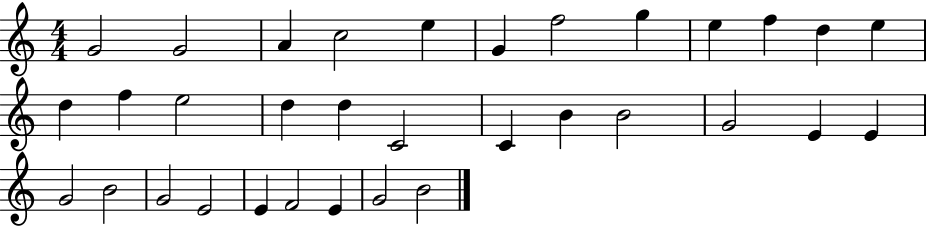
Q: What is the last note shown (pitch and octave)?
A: B4